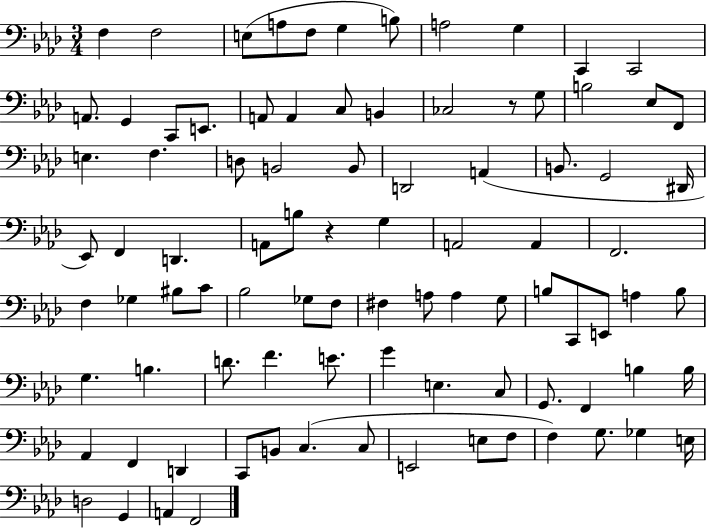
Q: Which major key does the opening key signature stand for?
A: Ab major